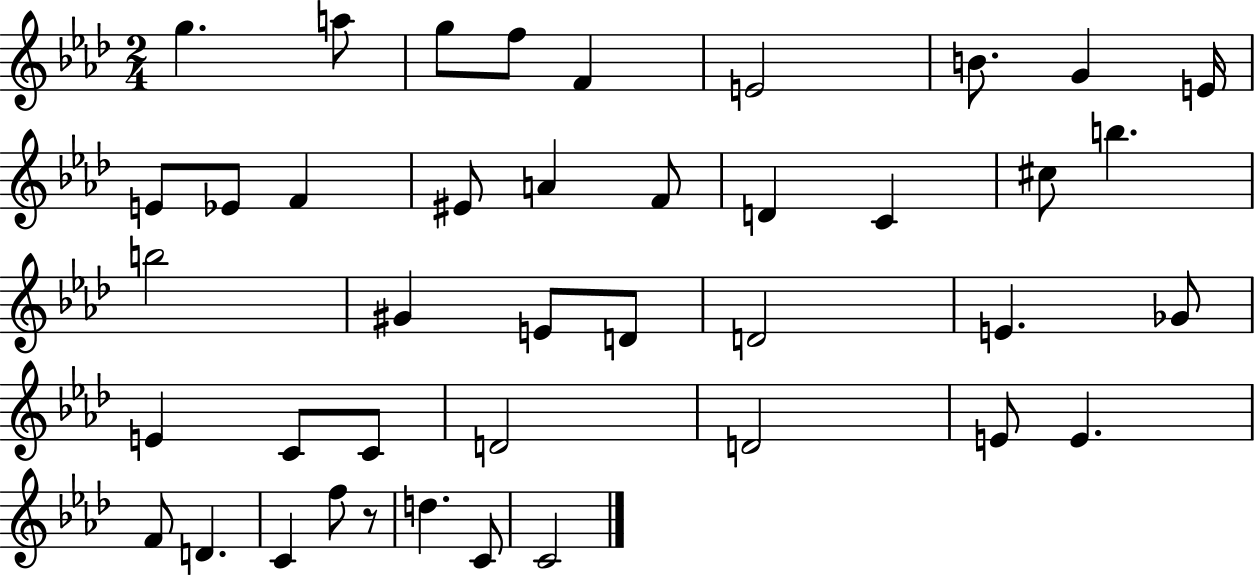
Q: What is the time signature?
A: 2/4